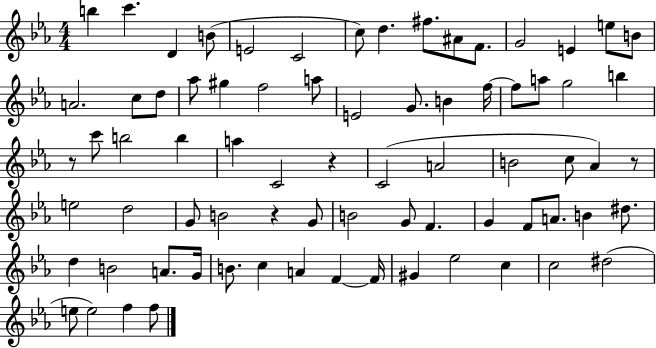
{
  \clef treble
  \numericTimeSignature
  \time 4/4
  \key ees \major
  b''4 c'''4. d'4 b'8( | e'2 c'2 | c''8) d''4. fis''8. ais'8 f'8. | g'2 e'4 e''8 b'8 | \break a'2. c''8 d''8 | aes''8 gis''4 f''2 a''8 | e'2 g'8. b'4 f''16~ | f''8 a''8 g''2 b''4 | \break r8 c'''8 b''2 b''4 | a''4 c'2 r4 | c'2( a'2 | b'2 c''8 aes'4) r8 | \break e''2 d''2 | g'8 b'2 r4 g'8 | b'2 g'8 f'4. | g'4 f'8 a'8. b'4 dis''8. | \break d''4 b'2 a'8. g'16 | b'8. c''4 a'4 f'4~ f'16 | gis'4 ees''2 c''4 | c''2 dis''2( | \break e''8 e''2) f''4 f''8 | \bar "|."
}